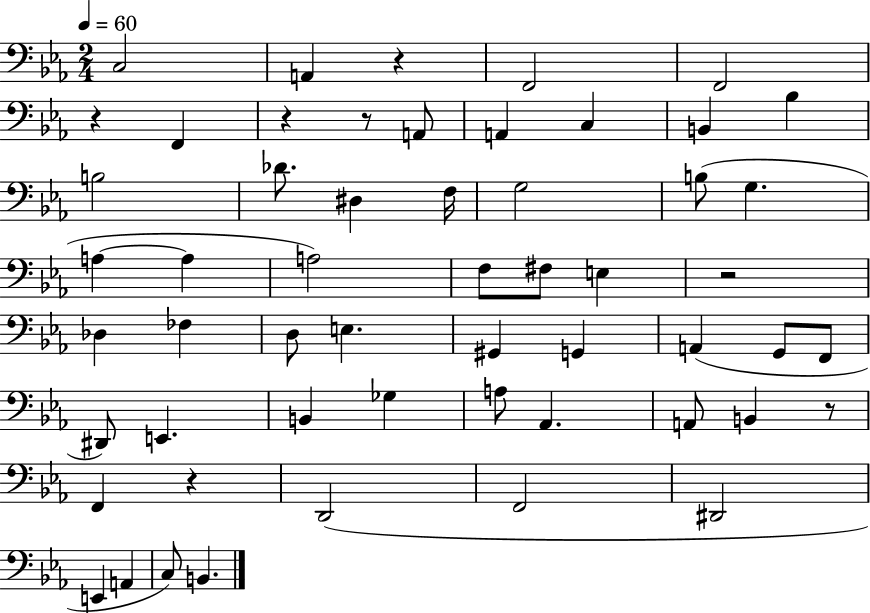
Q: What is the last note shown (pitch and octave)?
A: B2